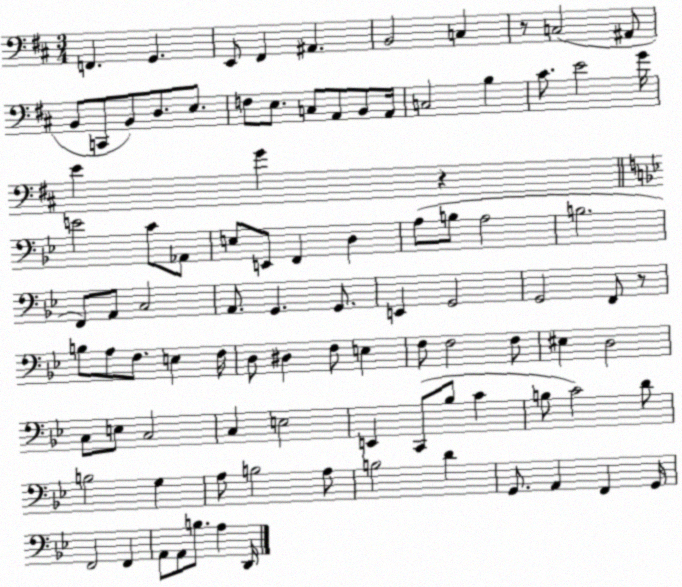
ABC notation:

X:1
T:
M:3/4
L:1/8
K:D clef=bass
=F,,3 G,,3 | E,, F,,2 ^A,,3 | B,,4 =C,2 | z (=C,4 ^A,, |
B,, =C,, B,,) D,3/2 E,3/2 | =F, E,3/2 =C, A,, B,, A,,/2 | =C,4 B,2 | C3/2 E4 G/2 |
E2 G2 z2 ||
K:Gm clef=bass
=E4 C _A,, | =E, =E,, F,,2 D,2 | (A, =B, A,4 | =B,6 |
F,,) A,, C,4 | A,,3/2 G,,3 G,,3/2 | =E,,2 G,,4 | G,,4 F,, z |
=B, A, F,3/2 =E,2 F,/2 | D, ^D,2 F, =E,2 | F, F,4 F, | ^E,2 D,4 |
C, =E, C,4 | C,2 =E,4 | =E,,2 (C,, B, C2 | =B, C4) D |
=B,4 G,2 | A, =B,4 A, | =B,4 D2 | G,,3/2 A,,2 F,,2 G,,/2 |
F,,4 F,,2 | A,, A,, =B,3/2 A,2 D,,/2 |]